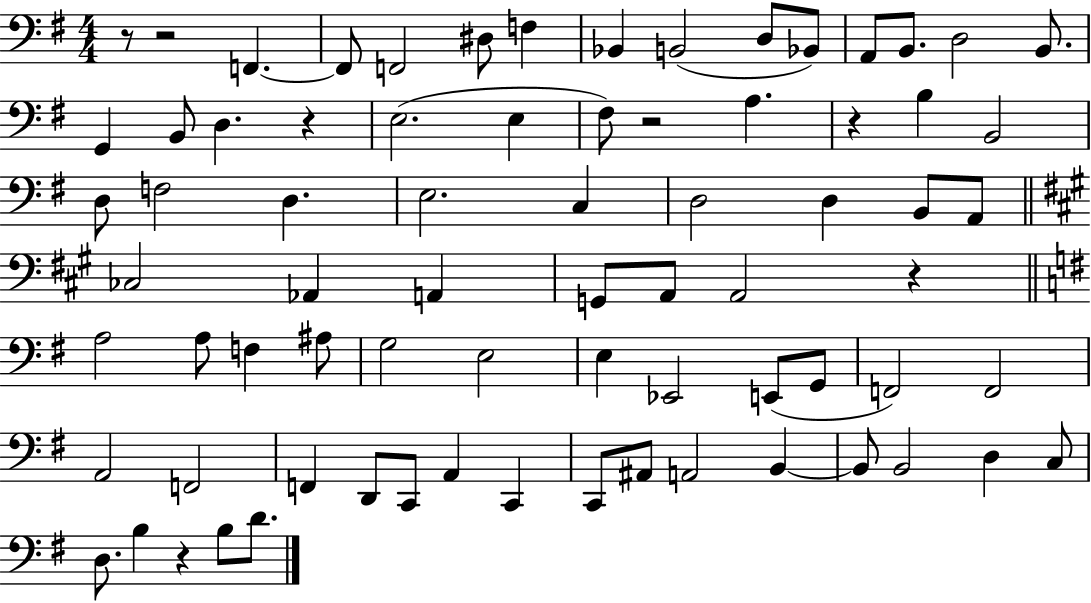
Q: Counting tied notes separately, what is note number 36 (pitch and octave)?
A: A2